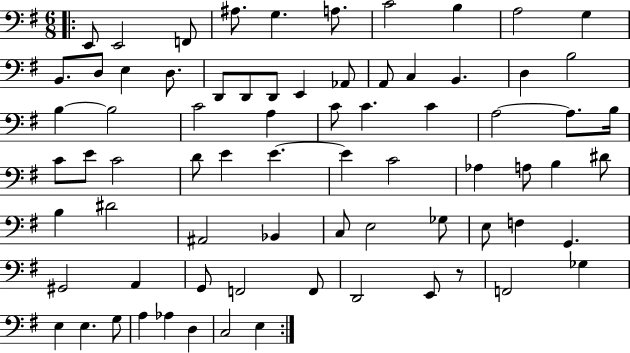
X:1
T:
M:6/8
L:1/8
K:G clef=bass
|: E,, E,,4 =F,, | ^A,3/2 G,3 =A,3/2 | C4 B,2 | A,4 G,2 |
B,,3/2 D, E,2 D,3/2 | D,, D,, D,, E,,2 _A,, | A,, C,2 B,,3 | D,2 B,4 |
B,2- B,4 | C4 A,2 | C C3 C2 | A,4- A,3/2 B,/2 |
C E C4 | D E2 E3- | E2 C4 | _A,2 =A, B,2 ^D |
B,2 ^D4 | ^A,,4 _B,,2 | C, E,4 _G, | E, =F,2 G,,3 |
^G,,4 A,,2 | G,, =F,,4 =F,, | D,,4 E,, z | =F,,4 _G,2 |
E,2 E,3 G, | A,2 _A,2 D,2 | C,4 E,2 :|